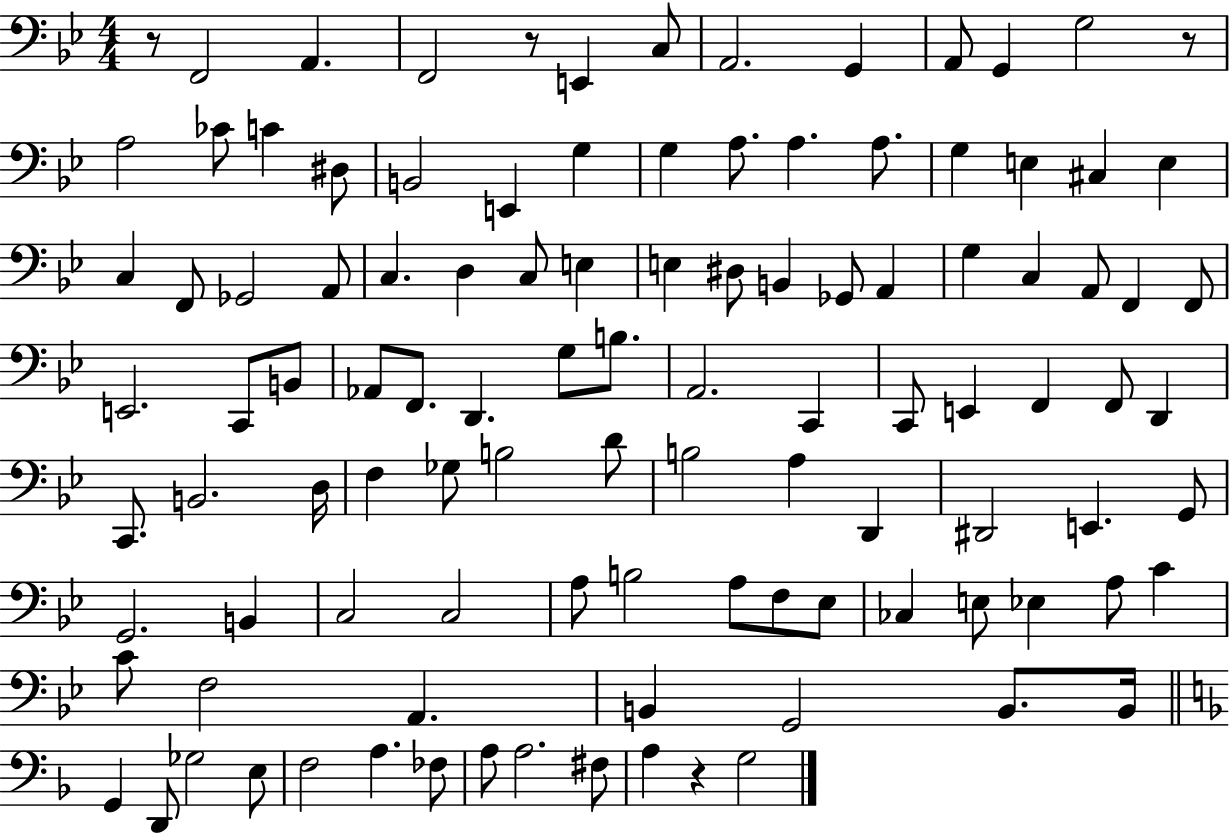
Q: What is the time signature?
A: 4/4